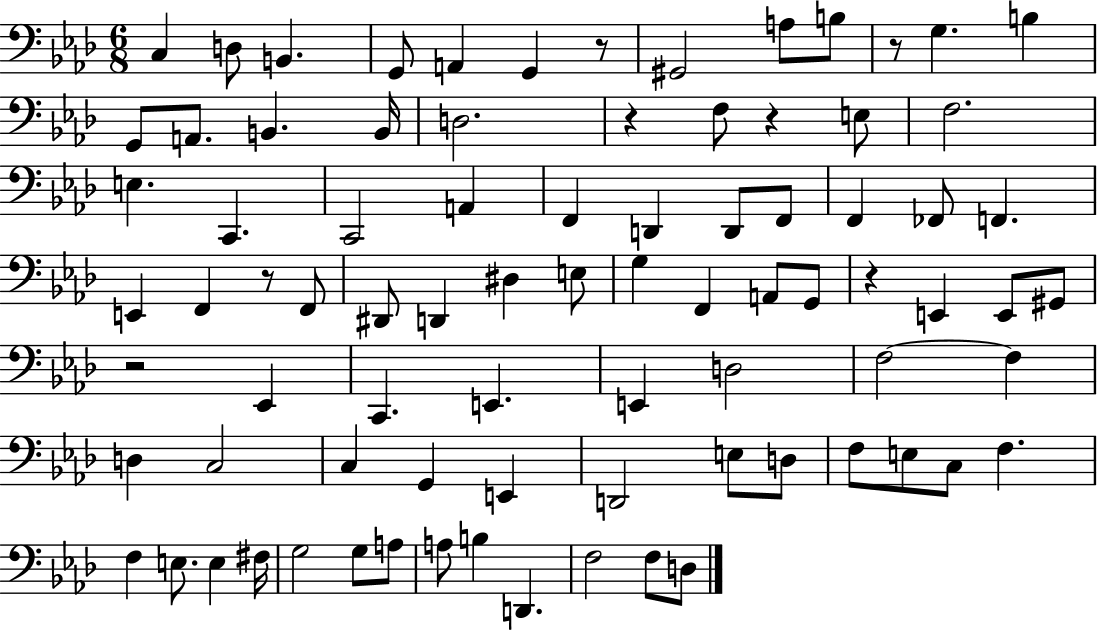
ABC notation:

X:1
T:
M:6/8
L:1/8
K:Ab clef=bass
C,2 =D, =B,,3 | G,, =A,,2 G,,2 z | ^G,,4 =A, =B, | z G,3 =B,2 |
G,, =A,,3/2 =B,,3 =B,,/2 | =D,6 | z2 F, z2 =E, | F,6 |
=E,3 C,,3 | C,,4 =A,,2 | F,,2 =D,,2 =D,, F,, | F,,2 _F,, =F,,3 |
=E,,2 F,,2 z F,, | ^D,, =D,,2 ^D,2 =E, | G,2 F,,2 =A,, G,, | z2 =E,,2 =E,, ^G,, |
z4 E,,2 | C,,3 =E,,3 | =E,,2 =D,4 | F,4- F,2 |
=D,2 C,4 | C,2 G,,2 =E,,2 | =D,,4 =E, =D, | F, =E, C, F,3 |
F,2 =E,3/2 =E,2 ^F,/2 | G,4 G, =A, | =A, =B,2 =D,,3 | F,4 F, =D, |]